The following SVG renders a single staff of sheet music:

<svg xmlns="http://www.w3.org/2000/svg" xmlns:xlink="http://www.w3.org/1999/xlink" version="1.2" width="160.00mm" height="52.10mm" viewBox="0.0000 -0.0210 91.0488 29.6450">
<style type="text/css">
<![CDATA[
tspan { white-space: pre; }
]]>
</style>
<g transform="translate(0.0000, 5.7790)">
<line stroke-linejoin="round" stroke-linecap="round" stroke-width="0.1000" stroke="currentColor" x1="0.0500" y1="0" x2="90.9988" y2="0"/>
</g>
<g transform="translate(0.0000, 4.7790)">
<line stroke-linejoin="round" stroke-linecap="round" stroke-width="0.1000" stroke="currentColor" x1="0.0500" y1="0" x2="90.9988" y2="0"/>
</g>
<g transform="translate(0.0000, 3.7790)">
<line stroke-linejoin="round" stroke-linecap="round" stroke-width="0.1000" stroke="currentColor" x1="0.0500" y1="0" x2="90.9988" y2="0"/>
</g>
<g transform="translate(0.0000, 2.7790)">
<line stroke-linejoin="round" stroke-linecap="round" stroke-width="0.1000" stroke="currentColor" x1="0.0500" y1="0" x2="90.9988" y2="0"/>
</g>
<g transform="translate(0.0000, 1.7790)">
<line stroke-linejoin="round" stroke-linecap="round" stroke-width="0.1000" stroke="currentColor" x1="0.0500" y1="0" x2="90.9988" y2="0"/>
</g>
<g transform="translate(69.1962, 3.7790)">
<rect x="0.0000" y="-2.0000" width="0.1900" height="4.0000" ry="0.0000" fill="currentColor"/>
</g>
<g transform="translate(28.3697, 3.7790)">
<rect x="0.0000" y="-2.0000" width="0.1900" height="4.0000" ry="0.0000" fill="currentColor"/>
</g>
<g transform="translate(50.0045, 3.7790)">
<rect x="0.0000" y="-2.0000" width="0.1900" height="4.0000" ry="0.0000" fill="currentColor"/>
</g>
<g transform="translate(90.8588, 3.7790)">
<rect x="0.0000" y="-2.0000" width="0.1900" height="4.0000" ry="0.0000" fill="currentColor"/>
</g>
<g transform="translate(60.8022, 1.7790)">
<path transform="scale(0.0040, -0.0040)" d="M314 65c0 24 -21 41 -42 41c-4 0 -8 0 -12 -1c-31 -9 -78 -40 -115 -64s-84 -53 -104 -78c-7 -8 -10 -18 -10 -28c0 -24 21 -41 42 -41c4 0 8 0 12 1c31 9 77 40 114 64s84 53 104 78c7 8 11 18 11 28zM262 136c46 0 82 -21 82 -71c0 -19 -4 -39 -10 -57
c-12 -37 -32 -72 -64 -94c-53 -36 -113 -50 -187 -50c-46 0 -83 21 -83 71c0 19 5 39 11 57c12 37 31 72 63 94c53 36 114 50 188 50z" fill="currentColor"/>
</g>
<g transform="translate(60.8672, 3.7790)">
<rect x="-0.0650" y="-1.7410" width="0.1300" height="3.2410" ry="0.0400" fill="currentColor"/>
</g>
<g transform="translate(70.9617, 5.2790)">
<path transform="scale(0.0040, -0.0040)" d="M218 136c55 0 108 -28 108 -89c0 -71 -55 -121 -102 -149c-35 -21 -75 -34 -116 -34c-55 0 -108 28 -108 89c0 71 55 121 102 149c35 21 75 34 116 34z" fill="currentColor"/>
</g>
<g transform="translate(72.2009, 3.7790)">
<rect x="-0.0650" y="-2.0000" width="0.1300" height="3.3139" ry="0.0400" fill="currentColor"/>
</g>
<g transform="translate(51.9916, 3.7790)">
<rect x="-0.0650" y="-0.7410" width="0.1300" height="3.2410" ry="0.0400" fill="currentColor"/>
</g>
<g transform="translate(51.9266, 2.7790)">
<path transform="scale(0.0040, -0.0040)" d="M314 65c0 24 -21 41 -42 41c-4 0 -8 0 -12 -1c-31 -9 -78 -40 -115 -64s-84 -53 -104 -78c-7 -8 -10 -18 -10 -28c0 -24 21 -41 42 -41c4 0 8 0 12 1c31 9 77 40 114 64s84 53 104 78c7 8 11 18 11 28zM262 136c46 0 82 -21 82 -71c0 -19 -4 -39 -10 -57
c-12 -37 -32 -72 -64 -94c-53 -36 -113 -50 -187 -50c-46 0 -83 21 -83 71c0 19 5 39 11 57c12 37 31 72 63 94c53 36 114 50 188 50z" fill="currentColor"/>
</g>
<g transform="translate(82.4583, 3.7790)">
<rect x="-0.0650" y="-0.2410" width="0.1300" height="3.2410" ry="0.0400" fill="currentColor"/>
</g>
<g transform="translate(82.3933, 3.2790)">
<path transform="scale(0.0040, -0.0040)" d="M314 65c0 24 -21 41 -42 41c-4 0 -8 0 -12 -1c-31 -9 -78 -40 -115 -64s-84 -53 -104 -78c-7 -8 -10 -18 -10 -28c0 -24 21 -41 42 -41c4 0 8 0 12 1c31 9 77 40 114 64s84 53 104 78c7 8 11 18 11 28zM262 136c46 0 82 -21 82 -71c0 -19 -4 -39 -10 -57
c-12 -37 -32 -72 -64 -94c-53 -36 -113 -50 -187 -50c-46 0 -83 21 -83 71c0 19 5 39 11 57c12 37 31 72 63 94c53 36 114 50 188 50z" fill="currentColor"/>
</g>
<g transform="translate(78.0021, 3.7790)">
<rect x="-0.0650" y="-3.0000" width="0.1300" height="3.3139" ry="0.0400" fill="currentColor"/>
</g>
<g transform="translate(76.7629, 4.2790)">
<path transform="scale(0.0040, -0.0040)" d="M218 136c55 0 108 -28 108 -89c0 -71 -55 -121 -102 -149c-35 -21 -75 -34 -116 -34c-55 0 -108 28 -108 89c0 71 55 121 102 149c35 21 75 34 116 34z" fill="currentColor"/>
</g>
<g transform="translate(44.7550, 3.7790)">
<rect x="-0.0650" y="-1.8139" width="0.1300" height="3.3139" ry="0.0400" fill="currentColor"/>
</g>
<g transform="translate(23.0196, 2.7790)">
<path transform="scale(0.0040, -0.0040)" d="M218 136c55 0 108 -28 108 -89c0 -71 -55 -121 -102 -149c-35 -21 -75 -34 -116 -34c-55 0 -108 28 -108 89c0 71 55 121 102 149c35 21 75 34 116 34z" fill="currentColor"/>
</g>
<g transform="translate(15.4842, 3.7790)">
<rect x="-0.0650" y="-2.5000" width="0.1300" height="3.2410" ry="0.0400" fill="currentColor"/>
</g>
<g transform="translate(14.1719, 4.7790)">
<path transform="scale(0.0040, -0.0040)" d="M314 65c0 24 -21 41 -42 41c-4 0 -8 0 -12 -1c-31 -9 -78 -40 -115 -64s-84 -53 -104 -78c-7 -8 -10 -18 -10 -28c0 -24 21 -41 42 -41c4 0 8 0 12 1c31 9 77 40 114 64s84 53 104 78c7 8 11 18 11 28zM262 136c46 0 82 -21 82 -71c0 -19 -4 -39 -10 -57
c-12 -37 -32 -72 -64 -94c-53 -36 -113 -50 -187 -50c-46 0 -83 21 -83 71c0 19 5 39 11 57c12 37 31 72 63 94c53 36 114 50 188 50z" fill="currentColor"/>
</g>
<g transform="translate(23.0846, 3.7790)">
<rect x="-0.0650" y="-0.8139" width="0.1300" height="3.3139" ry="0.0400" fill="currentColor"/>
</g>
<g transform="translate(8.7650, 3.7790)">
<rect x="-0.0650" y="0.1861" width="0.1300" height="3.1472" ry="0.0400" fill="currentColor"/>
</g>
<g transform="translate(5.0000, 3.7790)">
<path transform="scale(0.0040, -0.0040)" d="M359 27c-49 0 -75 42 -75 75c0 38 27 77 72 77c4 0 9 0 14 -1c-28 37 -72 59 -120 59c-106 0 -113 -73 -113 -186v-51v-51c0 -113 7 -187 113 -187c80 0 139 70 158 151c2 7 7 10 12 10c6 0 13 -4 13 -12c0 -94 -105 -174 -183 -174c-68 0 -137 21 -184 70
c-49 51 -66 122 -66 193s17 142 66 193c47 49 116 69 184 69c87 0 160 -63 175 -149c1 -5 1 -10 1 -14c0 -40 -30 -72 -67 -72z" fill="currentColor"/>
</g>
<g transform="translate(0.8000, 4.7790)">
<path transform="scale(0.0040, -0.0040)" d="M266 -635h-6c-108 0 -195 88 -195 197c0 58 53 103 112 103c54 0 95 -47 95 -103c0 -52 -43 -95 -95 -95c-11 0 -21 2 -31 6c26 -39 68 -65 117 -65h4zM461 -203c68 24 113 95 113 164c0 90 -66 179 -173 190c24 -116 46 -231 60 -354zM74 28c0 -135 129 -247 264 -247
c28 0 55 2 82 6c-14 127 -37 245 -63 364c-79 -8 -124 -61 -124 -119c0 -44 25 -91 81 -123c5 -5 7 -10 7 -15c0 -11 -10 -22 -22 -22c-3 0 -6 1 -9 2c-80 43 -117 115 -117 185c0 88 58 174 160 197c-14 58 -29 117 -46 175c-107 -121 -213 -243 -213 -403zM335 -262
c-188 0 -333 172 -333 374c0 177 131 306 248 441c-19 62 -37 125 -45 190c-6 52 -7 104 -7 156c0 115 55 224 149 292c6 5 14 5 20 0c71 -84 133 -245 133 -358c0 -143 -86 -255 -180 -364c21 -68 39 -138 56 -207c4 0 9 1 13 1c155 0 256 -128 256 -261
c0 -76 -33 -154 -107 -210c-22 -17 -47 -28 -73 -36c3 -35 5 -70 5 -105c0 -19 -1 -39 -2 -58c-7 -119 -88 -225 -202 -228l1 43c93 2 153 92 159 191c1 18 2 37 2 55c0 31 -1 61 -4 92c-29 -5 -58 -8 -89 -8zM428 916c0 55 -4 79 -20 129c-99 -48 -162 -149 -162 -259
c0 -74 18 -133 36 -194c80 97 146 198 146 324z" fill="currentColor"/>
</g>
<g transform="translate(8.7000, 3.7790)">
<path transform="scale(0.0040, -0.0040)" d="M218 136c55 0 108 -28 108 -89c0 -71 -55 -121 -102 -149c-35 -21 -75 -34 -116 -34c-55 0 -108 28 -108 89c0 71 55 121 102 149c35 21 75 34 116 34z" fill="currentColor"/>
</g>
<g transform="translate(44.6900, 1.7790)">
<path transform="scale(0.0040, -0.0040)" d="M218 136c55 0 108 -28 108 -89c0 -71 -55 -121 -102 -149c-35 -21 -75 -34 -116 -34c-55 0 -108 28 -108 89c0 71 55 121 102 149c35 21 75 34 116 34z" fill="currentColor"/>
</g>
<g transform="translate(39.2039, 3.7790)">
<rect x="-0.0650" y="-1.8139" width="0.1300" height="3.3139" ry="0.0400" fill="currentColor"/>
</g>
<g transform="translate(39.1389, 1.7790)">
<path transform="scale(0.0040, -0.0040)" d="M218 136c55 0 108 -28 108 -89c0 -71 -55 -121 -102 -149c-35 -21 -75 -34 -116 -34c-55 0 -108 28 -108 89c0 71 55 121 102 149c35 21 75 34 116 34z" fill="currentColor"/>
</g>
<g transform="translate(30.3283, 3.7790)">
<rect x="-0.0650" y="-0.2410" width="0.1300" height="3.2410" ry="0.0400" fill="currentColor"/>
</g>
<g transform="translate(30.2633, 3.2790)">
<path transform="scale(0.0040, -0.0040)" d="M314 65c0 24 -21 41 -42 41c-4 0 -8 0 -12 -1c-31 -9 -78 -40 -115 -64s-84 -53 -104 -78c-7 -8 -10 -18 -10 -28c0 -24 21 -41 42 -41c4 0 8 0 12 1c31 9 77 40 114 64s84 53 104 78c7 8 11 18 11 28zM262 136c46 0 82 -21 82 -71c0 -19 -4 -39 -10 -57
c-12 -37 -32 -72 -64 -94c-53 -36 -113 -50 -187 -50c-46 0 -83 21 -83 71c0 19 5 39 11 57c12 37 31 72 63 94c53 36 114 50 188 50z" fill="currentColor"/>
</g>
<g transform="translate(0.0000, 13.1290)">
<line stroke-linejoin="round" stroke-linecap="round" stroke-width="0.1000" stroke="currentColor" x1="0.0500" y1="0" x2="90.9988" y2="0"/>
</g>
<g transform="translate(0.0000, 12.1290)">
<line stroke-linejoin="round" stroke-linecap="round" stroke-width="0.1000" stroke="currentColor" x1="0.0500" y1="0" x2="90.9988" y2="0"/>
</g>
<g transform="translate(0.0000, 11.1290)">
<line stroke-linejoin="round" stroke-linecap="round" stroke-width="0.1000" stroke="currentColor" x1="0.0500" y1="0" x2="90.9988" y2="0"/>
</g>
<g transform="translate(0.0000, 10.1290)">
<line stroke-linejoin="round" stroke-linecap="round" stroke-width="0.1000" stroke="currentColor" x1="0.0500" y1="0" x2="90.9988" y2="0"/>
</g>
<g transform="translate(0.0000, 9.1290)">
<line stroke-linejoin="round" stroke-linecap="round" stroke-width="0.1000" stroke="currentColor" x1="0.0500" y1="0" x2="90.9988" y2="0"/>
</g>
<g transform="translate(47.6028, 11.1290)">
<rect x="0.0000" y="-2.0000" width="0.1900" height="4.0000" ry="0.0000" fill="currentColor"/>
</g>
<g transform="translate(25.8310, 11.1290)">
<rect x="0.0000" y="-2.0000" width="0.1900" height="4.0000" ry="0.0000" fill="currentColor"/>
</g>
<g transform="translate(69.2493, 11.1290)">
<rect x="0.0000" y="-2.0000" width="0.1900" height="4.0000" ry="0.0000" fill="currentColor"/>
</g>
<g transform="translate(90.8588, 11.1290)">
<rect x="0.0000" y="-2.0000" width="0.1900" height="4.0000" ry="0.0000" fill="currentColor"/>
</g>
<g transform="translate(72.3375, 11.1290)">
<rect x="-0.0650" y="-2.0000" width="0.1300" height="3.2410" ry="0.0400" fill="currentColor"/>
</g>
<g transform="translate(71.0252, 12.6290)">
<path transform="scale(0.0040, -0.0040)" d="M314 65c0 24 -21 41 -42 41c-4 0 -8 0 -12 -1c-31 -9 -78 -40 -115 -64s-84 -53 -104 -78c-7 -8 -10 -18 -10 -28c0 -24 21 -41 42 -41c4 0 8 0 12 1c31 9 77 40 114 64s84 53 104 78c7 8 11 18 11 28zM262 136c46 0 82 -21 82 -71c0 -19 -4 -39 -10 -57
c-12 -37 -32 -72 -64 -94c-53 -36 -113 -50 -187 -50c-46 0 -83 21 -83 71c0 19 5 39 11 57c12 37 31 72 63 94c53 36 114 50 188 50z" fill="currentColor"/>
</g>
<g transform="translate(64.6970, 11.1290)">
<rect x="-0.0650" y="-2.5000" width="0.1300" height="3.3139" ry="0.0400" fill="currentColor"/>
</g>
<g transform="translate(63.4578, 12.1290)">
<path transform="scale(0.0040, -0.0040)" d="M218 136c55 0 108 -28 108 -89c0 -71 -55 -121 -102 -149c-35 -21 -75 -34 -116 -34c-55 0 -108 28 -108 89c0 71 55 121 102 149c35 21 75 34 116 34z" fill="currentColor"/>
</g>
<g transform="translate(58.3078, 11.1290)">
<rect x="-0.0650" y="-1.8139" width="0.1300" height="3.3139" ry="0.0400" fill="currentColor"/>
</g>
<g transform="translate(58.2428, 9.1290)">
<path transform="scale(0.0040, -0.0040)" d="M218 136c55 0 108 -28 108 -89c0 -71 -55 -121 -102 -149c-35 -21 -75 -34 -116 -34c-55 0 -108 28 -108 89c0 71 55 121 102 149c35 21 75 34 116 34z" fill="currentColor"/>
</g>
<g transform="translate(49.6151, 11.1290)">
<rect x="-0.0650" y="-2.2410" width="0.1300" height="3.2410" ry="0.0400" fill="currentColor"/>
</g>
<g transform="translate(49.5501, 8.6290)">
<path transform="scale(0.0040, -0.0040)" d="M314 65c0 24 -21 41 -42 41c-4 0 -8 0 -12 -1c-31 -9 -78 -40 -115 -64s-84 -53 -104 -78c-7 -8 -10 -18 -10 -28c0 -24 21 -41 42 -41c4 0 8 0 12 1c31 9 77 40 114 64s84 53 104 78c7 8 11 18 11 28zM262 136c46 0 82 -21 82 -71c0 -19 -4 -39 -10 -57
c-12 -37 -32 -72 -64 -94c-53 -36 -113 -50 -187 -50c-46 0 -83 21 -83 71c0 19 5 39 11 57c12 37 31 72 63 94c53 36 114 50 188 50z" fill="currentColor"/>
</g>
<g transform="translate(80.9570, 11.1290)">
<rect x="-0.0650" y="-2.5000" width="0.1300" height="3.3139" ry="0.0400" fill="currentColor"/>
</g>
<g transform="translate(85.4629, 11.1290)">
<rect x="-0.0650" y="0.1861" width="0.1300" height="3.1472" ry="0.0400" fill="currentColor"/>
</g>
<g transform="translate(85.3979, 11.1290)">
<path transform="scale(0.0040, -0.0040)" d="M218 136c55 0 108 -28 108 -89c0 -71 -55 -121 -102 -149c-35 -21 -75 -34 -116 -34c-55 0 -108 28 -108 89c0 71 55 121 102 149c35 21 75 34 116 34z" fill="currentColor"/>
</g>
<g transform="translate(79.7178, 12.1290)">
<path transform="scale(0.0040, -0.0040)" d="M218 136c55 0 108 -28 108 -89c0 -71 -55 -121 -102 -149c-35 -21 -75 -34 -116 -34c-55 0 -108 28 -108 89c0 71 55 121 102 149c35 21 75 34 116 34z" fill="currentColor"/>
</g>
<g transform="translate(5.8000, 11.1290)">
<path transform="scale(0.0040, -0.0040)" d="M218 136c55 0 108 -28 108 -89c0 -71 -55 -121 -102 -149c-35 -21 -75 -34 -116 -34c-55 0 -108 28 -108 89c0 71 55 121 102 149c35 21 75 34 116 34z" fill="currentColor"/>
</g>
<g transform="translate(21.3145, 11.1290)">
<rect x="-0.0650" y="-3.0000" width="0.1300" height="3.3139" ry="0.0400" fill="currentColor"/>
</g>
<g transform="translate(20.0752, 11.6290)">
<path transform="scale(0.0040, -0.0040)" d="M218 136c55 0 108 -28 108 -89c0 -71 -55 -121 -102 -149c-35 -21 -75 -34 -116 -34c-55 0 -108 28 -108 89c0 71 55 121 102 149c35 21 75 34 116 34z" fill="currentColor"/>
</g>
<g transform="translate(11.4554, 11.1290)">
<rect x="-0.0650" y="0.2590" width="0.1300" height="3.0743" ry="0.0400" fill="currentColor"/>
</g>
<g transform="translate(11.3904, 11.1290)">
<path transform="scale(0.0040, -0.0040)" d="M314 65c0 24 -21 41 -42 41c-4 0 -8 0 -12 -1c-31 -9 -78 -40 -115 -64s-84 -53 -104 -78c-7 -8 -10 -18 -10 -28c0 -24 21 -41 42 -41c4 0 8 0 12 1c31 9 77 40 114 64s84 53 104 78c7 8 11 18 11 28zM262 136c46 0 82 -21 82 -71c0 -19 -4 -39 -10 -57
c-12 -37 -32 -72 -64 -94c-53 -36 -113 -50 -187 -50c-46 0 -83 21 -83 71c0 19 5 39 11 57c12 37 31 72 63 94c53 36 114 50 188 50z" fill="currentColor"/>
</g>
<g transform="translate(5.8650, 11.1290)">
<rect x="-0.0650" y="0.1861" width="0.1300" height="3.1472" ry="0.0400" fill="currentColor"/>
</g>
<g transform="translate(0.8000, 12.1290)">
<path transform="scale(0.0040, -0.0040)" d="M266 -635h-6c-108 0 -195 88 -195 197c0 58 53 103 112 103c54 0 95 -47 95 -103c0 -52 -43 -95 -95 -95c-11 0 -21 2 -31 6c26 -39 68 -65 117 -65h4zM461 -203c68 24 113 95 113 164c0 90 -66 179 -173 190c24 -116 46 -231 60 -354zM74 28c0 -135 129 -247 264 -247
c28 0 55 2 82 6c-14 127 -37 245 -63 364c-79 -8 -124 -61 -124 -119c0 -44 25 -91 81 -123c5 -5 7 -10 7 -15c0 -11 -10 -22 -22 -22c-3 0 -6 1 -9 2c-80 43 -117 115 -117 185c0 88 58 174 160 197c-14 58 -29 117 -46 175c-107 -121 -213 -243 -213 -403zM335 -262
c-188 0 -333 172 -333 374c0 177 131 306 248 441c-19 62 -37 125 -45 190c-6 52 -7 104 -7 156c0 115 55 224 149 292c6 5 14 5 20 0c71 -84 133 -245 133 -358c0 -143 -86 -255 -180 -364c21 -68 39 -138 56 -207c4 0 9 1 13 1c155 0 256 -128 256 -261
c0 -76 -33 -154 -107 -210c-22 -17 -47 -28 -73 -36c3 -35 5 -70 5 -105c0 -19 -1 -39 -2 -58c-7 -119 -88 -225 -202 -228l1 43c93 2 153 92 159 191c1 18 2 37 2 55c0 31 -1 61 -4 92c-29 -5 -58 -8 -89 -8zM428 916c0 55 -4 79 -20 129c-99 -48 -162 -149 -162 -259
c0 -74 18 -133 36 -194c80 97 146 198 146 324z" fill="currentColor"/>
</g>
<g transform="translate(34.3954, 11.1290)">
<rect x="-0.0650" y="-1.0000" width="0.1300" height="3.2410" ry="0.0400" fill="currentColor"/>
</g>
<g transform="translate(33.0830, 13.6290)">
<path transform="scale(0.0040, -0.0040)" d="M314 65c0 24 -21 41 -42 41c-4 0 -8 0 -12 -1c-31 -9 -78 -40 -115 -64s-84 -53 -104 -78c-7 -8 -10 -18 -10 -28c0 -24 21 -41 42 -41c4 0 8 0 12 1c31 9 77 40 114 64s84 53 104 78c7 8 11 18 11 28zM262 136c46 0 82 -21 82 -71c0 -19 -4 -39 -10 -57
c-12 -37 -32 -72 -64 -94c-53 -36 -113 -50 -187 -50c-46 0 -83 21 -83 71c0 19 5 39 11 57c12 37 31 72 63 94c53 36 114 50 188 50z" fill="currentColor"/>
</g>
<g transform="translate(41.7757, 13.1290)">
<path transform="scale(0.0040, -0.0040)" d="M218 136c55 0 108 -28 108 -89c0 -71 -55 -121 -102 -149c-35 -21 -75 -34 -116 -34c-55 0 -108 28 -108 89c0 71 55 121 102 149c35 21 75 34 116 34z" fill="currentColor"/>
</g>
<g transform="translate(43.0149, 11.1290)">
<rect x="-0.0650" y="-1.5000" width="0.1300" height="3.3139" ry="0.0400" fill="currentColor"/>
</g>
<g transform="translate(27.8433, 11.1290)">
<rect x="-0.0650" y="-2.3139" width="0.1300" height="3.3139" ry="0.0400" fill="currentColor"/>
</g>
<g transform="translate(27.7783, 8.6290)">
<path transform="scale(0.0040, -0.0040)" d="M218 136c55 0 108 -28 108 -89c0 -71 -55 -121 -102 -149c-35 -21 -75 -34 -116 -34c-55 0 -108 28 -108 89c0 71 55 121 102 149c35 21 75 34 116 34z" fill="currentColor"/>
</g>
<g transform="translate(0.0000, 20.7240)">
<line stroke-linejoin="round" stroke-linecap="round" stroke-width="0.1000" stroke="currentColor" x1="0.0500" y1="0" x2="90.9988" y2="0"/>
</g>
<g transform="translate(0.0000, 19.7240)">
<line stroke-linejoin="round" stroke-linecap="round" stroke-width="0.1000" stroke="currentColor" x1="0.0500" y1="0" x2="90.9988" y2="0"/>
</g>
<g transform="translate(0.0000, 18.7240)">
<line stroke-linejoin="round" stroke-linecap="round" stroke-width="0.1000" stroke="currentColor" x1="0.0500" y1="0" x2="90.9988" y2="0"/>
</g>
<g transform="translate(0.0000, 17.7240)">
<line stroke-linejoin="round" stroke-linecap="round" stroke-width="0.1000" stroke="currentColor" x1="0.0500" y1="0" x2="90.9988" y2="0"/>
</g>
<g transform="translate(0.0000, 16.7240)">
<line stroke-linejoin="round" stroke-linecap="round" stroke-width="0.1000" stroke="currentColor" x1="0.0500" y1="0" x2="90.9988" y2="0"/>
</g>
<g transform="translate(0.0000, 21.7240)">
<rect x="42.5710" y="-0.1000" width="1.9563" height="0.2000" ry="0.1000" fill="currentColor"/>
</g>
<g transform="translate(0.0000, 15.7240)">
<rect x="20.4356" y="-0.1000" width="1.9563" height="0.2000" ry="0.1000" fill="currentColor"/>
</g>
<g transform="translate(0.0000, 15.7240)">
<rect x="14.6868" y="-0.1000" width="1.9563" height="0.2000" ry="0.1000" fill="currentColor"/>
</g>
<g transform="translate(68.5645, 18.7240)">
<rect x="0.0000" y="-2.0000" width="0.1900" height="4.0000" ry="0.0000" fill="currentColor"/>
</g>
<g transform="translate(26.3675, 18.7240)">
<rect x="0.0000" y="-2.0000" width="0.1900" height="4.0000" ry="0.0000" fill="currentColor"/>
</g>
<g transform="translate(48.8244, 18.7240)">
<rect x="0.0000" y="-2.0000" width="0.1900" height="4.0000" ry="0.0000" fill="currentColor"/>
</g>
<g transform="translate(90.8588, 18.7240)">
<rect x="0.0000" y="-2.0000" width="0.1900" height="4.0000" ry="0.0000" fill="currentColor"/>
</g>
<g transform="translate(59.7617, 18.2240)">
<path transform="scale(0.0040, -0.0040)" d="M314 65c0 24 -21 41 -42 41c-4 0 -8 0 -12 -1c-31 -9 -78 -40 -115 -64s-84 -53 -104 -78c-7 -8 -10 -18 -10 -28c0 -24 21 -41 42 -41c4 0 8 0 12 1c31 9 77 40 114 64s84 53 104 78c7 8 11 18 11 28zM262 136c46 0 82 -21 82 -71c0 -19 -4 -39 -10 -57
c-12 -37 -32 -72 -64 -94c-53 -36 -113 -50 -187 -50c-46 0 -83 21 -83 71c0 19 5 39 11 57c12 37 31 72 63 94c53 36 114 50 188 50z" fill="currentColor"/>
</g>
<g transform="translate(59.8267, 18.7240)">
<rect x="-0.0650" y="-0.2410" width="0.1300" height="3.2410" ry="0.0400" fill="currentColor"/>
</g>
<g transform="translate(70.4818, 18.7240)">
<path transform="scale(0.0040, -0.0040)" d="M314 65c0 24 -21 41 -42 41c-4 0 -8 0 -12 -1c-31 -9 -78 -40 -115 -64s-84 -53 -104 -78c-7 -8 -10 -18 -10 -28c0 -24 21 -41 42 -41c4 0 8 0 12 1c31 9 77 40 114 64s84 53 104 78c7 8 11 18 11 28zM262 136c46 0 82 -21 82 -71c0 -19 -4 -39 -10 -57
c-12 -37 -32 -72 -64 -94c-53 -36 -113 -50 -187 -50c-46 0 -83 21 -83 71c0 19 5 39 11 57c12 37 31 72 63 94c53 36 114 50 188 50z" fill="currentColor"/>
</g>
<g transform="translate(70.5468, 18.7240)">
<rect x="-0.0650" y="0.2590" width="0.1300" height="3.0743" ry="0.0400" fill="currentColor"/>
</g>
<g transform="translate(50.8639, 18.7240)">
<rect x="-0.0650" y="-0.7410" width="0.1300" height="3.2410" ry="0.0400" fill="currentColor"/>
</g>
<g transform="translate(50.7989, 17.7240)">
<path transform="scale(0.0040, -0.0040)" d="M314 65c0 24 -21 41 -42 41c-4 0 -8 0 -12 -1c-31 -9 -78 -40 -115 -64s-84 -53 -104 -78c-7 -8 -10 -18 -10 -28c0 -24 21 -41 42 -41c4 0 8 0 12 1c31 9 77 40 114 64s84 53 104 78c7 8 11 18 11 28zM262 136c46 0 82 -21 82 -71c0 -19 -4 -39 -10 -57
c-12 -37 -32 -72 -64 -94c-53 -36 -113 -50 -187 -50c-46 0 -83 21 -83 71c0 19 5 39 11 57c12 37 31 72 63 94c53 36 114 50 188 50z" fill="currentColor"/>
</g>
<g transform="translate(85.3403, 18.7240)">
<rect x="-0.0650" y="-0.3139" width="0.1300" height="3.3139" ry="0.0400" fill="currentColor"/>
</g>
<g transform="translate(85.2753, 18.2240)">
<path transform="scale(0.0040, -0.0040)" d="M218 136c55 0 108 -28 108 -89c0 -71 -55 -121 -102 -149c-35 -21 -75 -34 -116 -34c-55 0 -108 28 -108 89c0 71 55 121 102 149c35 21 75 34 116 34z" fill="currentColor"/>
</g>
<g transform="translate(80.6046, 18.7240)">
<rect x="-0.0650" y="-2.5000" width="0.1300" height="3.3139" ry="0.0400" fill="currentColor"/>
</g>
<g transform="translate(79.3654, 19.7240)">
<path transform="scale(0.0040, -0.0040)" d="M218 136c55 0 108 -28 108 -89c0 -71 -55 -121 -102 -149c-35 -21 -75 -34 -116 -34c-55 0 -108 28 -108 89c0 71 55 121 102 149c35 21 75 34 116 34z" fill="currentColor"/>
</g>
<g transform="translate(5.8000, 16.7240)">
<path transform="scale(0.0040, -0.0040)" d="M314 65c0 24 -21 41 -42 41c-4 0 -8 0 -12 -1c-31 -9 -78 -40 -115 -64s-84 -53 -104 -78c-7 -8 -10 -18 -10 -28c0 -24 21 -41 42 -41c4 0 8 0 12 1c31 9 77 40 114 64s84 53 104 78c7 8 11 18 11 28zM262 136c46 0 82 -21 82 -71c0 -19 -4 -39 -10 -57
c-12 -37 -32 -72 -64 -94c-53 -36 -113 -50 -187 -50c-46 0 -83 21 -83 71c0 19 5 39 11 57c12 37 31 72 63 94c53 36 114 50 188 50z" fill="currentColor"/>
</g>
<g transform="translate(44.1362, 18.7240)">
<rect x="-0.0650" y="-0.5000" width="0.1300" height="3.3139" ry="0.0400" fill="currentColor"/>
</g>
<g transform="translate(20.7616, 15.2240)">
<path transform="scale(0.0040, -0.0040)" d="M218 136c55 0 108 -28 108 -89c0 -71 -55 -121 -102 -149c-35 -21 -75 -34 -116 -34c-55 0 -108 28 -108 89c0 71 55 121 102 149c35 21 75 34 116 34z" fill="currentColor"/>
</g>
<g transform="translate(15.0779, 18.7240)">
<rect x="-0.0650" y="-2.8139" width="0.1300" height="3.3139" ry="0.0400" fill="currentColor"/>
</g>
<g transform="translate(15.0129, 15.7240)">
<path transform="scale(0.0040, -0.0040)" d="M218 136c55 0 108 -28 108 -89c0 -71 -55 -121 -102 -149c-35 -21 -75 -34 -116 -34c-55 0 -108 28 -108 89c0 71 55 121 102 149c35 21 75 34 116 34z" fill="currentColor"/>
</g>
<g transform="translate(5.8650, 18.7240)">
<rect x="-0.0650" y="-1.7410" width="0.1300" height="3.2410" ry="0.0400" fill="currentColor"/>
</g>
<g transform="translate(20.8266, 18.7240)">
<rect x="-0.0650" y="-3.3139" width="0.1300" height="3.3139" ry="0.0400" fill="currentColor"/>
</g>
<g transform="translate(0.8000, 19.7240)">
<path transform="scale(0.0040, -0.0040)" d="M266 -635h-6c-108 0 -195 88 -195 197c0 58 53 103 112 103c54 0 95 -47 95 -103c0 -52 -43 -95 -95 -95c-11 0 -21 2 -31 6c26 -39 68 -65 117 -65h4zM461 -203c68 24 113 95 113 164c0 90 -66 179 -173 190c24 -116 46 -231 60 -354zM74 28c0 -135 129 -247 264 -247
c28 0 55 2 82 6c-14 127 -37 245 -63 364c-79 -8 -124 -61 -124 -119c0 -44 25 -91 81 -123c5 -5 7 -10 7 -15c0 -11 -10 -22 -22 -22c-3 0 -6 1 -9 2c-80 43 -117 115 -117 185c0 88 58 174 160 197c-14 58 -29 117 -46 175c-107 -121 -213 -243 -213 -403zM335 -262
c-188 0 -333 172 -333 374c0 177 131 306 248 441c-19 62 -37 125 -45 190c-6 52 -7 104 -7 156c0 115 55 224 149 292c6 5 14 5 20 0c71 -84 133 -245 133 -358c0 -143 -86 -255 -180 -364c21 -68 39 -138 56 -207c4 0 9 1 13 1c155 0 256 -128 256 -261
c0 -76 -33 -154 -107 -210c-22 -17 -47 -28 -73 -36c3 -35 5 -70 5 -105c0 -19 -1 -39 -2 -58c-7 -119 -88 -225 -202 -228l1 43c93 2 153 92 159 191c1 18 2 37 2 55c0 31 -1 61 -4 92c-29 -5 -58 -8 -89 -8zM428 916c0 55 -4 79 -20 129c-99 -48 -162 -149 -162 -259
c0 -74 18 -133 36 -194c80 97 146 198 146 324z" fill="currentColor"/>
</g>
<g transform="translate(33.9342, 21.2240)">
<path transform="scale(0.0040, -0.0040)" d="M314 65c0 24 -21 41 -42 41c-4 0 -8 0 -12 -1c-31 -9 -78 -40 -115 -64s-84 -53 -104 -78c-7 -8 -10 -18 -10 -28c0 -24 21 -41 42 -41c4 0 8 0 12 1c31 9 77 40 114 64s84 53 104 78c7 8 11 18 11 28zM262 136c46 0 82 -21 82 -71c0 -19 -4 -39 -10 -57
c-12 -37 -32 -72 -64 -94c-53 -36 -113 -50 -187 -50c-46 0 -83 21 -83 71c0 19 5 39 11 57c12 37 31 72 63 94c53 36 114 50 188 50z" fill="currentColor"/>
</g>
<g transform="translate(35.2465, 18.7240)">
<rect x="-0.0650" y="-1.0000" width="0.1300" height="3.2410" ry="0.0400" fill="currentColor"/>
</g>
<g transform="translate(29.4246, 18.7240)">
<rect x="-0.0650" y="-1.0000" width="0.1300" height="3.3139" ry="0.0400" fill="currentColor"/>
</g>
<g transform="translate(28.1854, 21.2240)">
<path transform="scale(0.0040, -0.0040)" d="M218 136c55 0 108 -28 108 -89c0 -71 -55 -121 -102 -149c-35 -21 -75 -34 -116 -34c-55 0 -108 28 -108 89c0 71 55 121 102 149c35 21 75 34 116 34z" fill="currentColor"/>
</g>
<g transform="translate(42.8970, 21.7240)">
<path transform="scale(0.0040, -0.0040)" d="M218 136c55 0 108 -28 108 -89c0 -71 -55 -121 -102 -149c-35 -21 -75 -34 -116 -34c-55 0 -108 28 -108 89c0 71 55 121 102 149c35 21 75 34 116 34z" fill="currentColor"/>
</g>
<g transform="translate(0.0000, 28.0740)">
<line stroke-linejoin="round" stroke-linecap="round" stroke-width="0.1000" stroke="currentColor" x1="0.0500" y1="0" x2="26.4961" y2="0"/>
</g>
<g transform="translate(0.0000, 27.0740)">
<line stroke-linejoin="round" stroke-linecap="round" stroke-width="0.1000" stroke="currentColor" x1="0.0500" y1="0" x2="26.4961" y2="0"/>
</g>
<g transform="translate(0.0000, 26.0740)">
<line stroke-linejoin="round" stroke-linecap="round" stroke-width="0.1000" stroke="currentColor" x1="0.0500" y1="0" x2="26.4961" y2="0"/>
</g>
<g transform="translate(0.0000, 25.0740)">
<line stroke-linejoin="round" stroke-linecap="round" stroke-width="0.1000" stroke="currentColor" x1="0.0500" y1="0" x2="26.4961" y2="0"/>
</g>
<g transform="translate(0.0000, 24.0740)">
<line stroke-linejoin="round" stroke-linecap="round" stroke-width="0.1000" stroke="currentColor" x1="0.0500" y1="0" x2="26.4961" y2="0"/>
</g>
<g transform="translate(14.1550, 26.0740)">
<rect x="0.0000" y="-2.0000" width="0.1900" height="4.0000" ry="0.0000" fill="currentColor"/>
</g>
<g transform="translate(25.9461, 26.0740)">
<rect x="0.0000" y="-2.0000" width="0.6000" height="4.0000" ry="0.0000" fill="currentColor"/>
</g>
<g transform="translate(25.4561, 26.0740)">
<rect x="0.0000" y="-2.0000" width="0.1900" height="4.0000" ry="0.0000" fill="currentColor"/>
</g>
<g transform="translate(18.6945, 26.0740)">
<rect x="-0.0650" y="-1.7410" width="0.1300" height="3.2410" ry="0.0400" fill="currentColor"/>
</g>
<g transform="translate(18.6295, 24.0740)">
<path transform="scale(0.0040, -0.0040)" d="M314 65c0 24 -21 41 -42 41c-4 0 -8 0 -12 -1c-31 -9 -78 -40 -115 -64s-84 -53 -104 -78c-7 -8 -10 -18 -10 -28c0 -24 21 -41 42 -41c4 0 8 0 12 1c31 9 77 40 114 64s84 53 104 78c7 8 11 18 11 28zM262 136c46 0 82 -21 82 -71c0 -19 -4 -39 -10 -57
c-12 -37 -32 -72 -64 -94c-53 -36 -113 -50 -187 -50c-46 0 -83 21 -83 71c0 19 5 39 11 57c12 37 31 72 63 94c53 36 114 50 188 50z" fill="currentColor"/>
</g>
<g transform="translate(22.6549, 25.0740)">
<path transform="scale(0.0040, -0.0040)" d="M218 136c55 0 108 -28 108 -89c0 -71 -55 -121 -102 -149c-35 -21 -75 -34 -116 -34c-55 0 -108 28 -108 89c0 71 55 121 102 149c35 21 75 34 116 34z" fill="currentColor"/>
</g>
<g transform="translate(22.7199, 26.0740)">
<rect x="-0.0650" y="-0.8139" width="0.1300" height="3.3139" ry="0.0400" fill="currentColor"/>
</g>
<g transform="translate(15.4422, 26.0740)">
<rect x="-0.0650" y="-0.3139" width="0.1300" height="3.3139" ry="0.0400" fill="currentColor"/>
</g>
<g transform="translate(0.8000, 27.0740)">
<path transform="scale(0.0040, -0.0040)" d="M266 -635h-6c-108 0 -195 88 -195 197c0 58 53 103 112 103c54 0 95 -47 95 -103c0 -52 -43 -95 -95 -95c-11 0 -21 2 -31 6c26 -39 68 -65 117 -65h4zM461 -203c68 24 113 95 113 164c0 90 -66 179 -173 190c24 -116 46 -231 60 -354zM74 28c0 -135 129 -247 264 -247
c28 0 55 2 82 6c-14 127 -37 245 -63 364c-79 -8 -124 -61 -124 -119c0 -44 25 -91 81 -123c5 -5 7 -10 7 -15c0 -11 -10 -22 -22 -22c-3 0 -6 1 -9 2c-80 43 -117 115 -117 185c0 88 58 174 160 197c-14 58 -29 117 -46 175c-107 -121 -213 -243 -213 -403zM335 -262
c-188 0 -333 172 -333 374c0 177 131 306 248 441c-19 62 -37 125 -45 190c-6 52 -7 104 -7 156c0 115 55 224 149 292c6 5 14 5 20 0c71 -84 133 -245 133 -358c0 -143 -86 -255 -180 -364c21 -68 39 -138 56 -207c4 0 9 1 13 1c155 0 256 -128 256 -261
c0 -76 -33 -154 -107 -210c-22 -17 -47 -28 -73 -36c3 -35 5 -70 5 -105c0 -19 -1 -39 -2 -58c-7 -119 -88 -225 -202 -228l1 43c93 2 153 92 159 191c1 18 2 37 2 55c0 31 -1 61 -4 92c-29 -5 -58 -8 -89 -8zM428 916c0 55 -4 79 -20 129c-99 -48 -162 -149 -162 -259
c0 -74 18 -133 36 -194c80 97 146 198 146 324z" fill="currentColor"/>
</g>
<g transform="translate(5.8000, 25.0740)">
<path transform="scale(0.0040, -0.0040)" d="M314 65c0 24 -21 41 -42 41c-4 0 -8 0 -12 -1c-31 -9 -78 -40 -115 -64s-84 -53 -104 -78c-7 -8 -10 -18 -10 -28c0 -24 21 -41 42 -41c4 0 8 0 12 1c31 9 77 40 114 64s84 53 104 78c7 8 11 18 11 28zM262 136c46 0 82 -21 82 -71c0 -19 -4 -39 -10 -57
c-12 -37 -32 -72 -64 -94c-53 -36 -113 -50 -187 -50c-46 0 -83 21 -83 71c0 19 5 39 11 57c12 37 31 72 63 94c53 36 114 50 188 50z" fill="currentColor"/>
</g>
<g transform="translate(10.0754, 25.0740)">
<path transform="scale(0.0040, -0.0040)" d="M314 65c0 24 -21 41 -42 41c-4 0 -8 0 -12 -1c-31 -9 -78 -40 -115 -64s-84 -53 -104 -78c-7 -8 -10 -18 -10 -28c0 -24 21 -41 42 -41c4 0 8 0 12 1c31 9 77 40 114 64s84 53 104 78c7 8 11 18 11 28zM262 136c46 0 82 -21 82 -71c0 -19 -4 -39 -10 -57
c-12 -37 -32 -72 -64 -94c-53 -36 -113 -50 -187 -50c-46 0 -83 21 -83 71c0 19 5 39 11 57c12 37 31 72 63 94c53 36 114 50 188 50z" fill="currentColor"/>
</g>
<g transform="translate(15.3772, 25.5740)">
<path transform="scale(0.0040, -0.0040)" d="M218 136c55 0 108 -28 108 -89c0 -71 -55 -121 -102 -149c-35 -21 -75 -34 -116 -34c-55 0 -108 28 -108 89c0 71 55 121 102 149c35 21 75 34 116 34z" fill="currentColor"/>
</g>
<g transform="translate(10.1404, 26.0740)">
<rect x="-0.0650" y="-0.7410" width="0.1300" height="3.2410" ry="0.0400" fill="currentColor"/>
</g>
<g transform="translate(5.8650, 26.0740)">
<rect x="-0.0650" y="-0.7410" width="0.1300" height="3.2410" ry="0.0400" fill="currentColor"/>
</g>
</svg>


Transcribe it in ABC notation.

X:1
T:
M:C
L:1/8
K:C
B2 G4 d2 | c4 f2 f2 | d4 f4 | F2 A2 c4 |
B2 B4 A2 | g2 D4 E2 | g4 f2 G2 | F4 G2 B2 |
f4 a2 b2 | D2 D4 C2 | d4 c4 | B4 G2 c2 |
d4 d4 | c2 f4 d2 |]